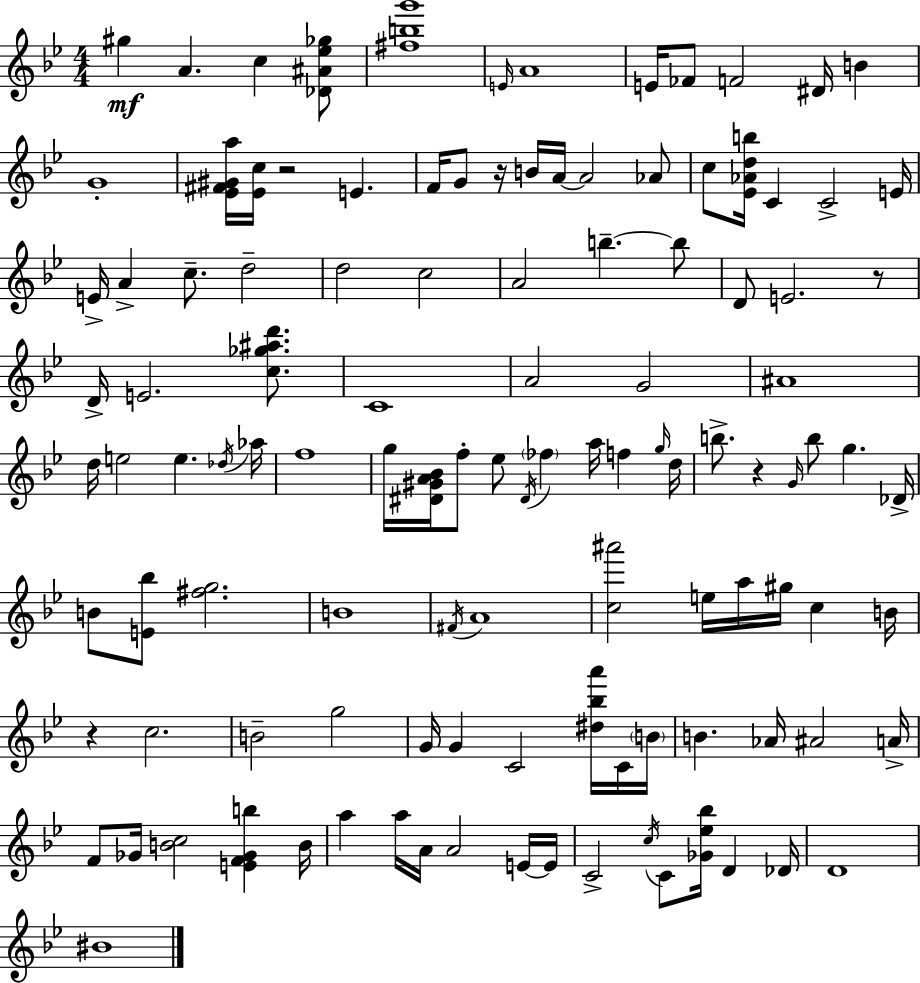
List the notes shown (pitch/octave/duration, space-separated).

G#5/q A4/q. C5/q [Db4,A#4,Eb5,Gb5]/e [F#5,B5,G6]/w {E4/s} A4/w E4/s Fb4/e F4/h D#4/s B4/q G4/w [Eb4,F#4,G#4,A5]/s [Eb4,C5]/s R/h E4/q. F4/s G4/e R/s B4/s A4/s A4/h Ab4/e C5/e [Eb4,Ab4,D5,B5]/s C4/q C4/h E4/s E4/s A4/q C5/e. D5/h D5/h C5/h A4/h B5/q. B5/e D4/e E4/h. R/e D4/s E4/h. [C5,Gb5,A#5,D6]/e. C4/w A4/h G4/h A#4/w D5/s E5/h E5/q. {Db5/s} Ab5/s F5/w G5/s [D#4,G#4,A4,Bb4]/s F5/e Eb5/e {D#4/s} Fb5/q A5/s F5/q {G5/s} D5/s B5/e. R/q {G4/s} B5/e G5/q. Db4/s B4/e [E4,Bb5]/e [F#5,G5]/h. B4/w {F#4/s} A4/w [C5,A#6]/h E5/s A5/s G#5/s C5/q B4/s R/q C5/h. B4/h G5/h G4/s G4/q C4/h [D#5,Bb5,A6]/s C4/s B4/s B4/q. Ab4/s A#4/h A4/s F4/e Gb4/s [B4,C5]/h [E4,F4,Gb4,B5]/q B4/s A5/q A5/s A4/s A4/h E4/s E4/s C4/h {C5/s} C4/e [Gb4,Eb5,Bb5]/s D4/q Db4/s D4/w B#4/w